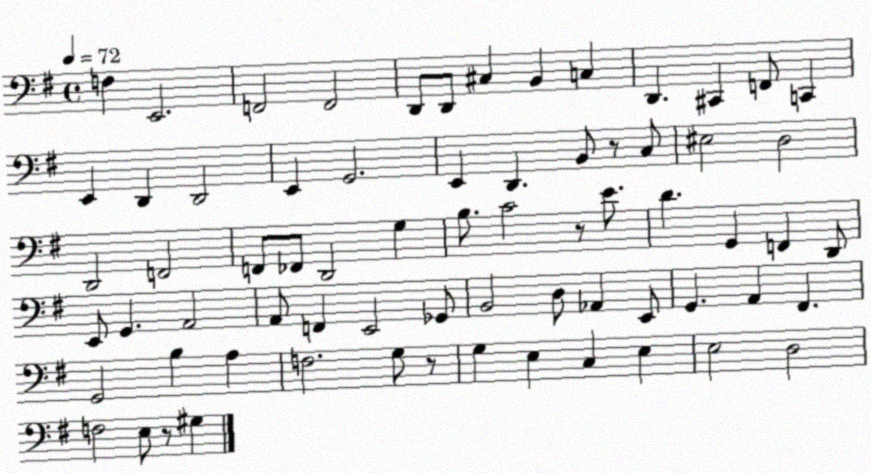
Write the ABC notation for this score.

X:1
T:
M:C
L:1/8
Q:1/4=72
K:G clef=bass
=F,2 E,,6 | =F,,4 =F,,4 | D,, D,, ^C,2 B,,2 =C,2 | D,,3 ^C,,2 =F,, =C,,2 |
E,,2 D,,2 D,,4 | E,,2 G,,6 | E,,2 D,,3 B,, z C, | ^E,4 D,4 |
D,,4 =F,,4 | =F,, _F,, D,,4 G,2 | B,3/2 C4 z E3/2 | D3 G,,2 =F,,2 D,, |
E,, G,,3 A,,4 | A,, =F,,2 E,,4 _G,, | B,,4 D, _A,,2 E,, | G,,3 A,,2 F,,3 |
G,,4 B,2 A,2 | =F,6 G, z | G,2 E,2 C,2 E,2 | E,4 D,4 |
=F,4 E, z ^G,2 |]